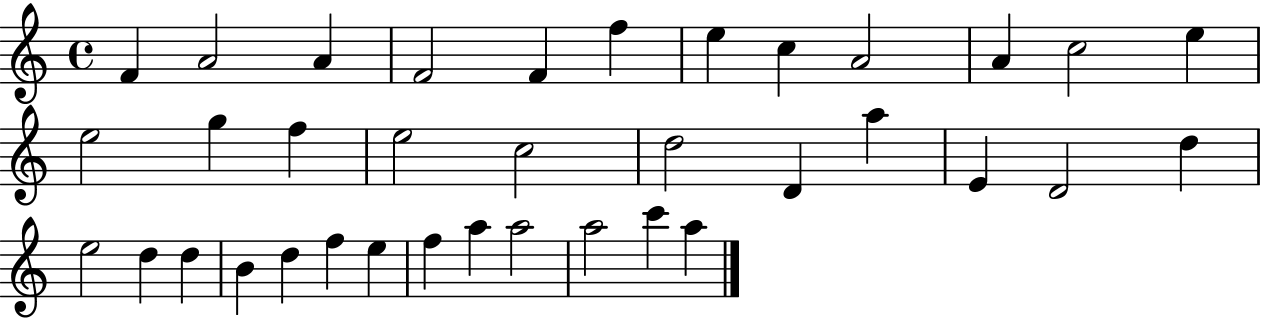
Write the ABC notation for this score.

X:1
T:
M:C
L:1/8
K:C
F2 A4 A2 | F4 F2 f2 | e2 c2 A4 | A2 c4 e2 |
e4 g2 f2 | e4 c4 | d4 D2 a2 | E2 D4 d2 |
e4 d2 d2 | B2 d2 f2 e2 | f2 a2 a4 | a4 c'2 a2 |]